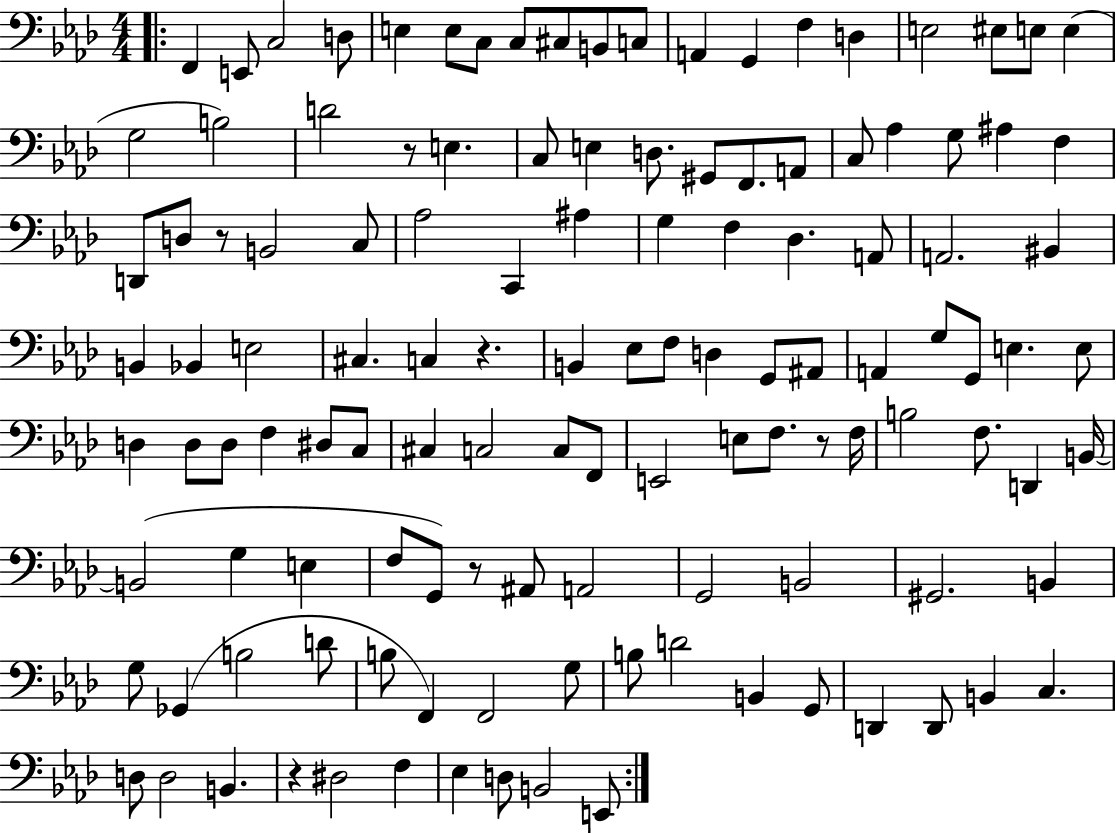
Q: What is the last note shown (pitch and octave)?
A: E2